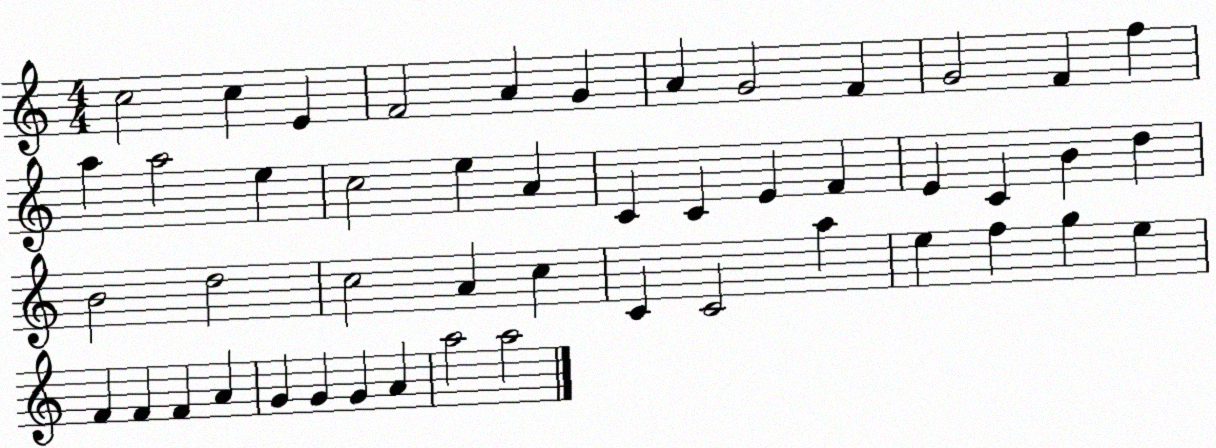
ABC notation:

X:1
T:
M:4/4
L:1/8
K:C
c4 c2 E2 | F4 A2 G2 | A2 G4 F2 | G4 F2 f2 |
a2 a4 e2 | c4 e2 A2 | C2 C2 E2 F2 | E2 C2 B2 d2 |
B4 d4 | c4 A2 c2 | C2 C4 a2 | e2 f2 g2 e2 |
F2 F2 F2 A2 | G2 G2 G2 A2 | a4 a4 |]